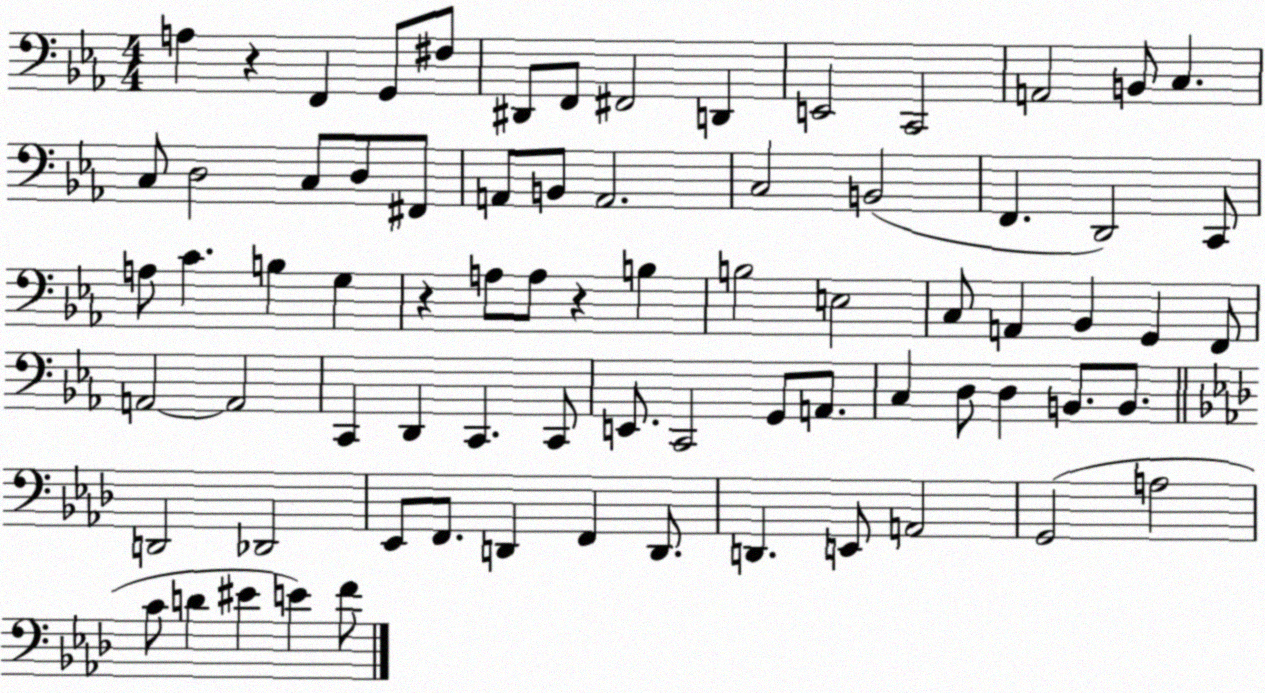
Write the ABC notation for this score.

X:1
T:
M:4/4
L:1/8
K:Eb clef=bass
=A,2 z2 F,,2 G,, ^F, | ^D,, F,, ^F,,4 =D,,2 | =E,,4 C,,4 | =A,,4 =B,, C,3 |
C, D,4 C, D, ^F,, | =A,, =B,, =A,,6 | C,4 (=B,,4 | F,,3 D,,4) C,, |
=A, C3 =B,2 G,2 | z2 =A, =A, z2 =B,2 | =B,4 =E,4 | C, =A,,2 B,,2 G,,2 F,, |
=A,,4- =A,,4 | C,,2 D,,2 C,,3 C,, | =E,,3/2 C,,4 G,, =A,,3/2 | C,2 D, D,2 =B,,3/2 =B,,3/2 ||
K:Ab clef=bass
=D,,4 _D,,4 | E,, F,,3/2 =D,,2 F,,2 =D,,3/2 | =D,,3 =E,, =A,,4 | (G,,4 =A,4 |
C =D2 ^E2 =E2) F |]